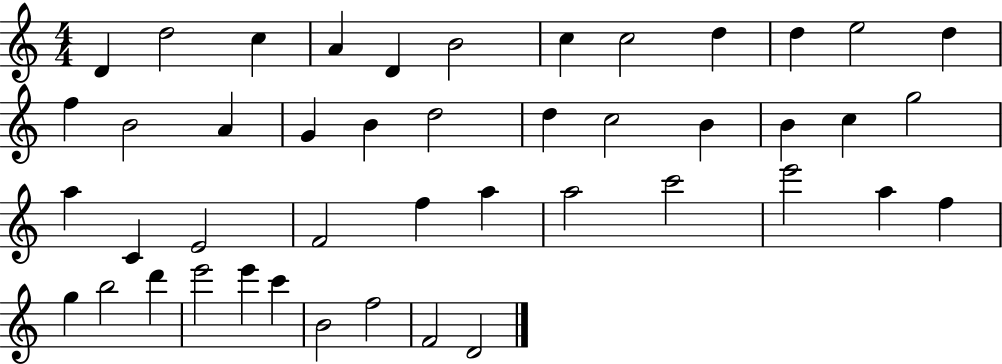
D4/q D5/h C5/q A4/q D4/q B4/h C5/q C5/h D5/q D5/q E5/h D5/q F5/q B4/h A4/q G4/q B4/q D5/h D5/q C5/h B4/q B4/q C5/q G5/h A5/q C4/q E4/h F4/h F5/q A5/q A5/h C6/h E6/h A5/q F5/q G5/q B5/h D6/q E6/h E6/q C6/q B4/h F5/h F4/h D4/h